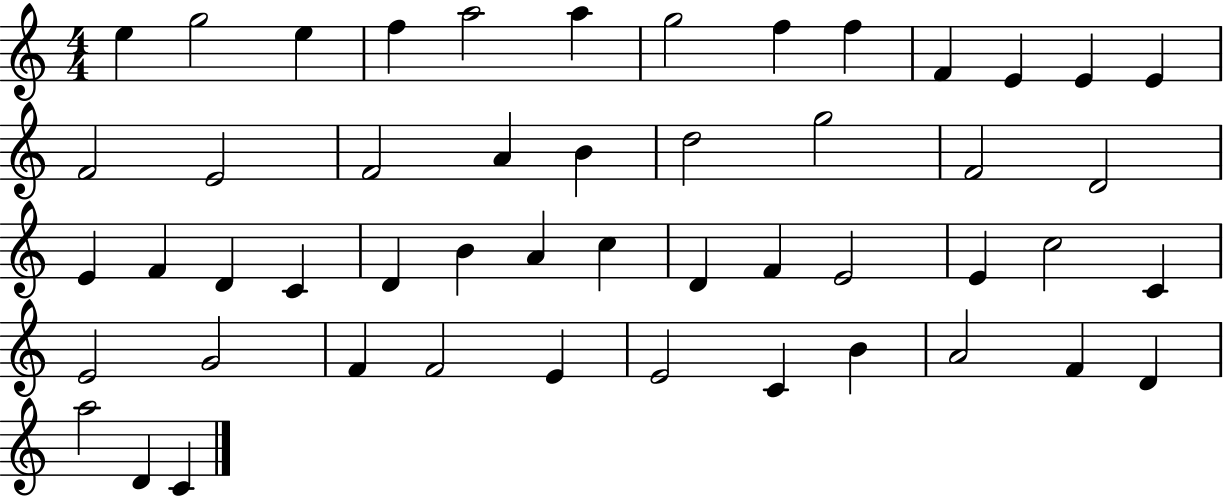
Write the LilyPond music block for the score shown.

{
  \clef treble
  \numericTimeSignature
  \time 4/4
  \key c \major
  e''4 g''2 e''4 | f''4 a''2 a''4 | g''2 f''4 f''4 | f'4 e'4 e'4 e'4 | \break f'2 e'2 | f'2 a'4 b'4 | d''2 g''2 | f'2 d'2 | \break e'4 f'4 d'4 c'4 | d'4 b'4 a'4 c''4 | d'4 f'4 e'2 | e'4 c''2 c'4 | \break e'2 g'2 | f'4 f'2 e'4 | e'2 c'4 b'4 | a'2 f'4 d'4 | \break a''2 d'4 c'4 | \bar "|."
}